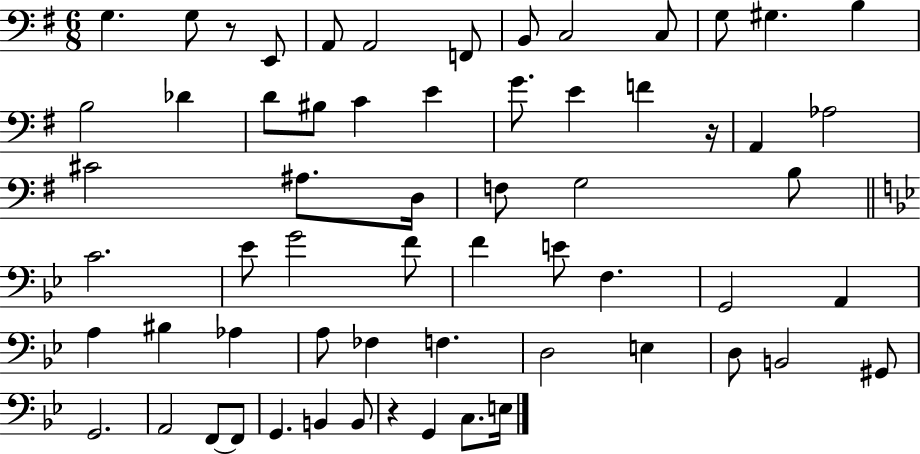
G3/q. G3/e R/e E2/e A2/e A2/h F2/e B2/e C3/h C3/e G3/e G#3/q. B3/q B3/h Db4/q D4/e B#3/e C4/q E4/q G4/e. E4/q F4/q R/s A2/q Ab3/h C#4/h A#3/e. D3/s F3/e G3/h B3/e C4/h. Eb4/e G4/h F4/e F4/q E4/e F3/q. G2/h A2/q A3/q B#3/q Ab3/q A3/e Fb3/q F3/q. D3/h E3/q D3/e B2/h G#2/e G2/h. A2/h F2/e F2/e G2/q. B2/q B2/e R/q G2/q C3/e. E3/s